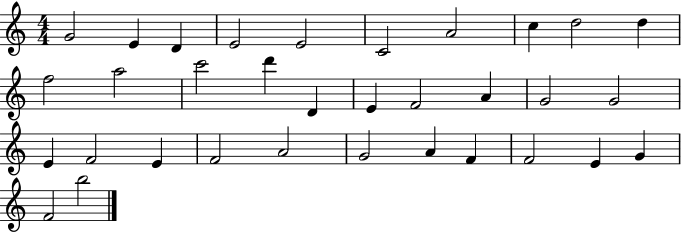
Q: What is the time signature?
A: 4/4